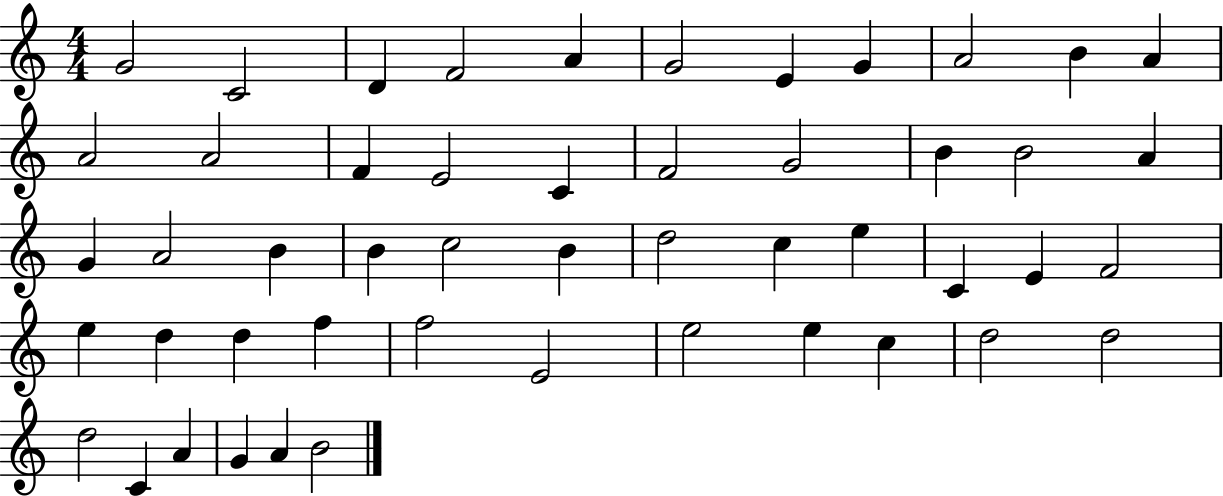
G4/h C4/h D4/q F4/h A4/q G4/h E4/q G4/q A4/h B4/q A4/q A4/h A4/h F4/q E4/h C4/q F4/h G4/h B4/q B4/h A4/q G4/q A4/h B4/q B4/q C5/h B4/q D5/h C5/q E5/q C4/q E4/q F4/h E5/q D5/q D5/q F5/q F5/h E4/h E5/h E5/q C5/q D5/h D5/h D5/h C4/q A4/q G4/q A4/q B4/h